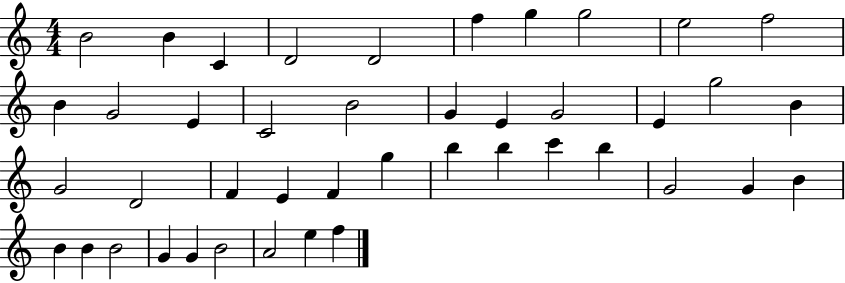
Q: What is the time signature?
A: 4/4